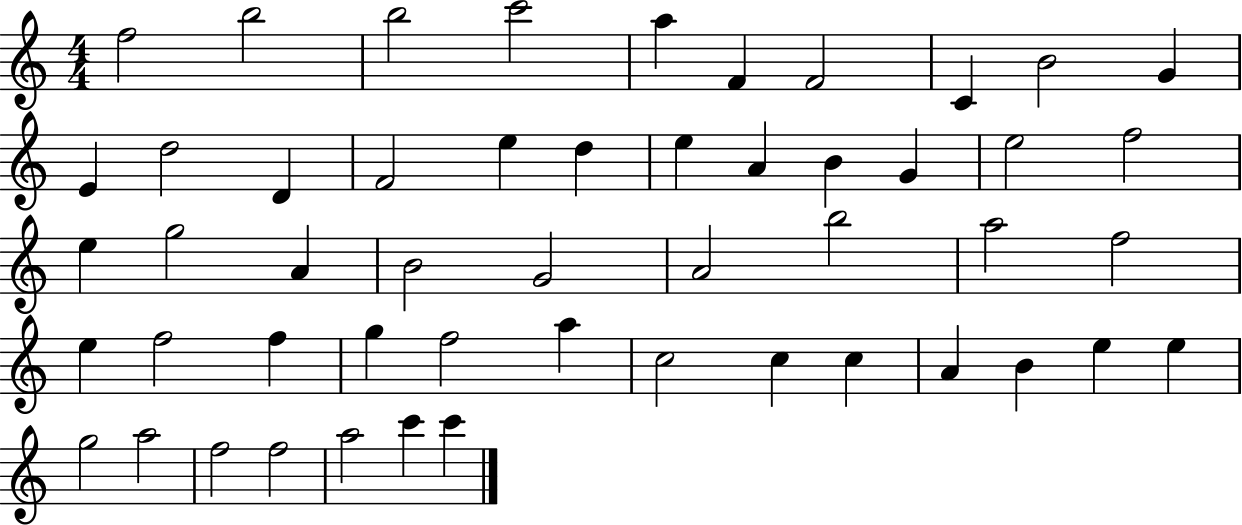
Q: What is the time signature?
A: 4/4